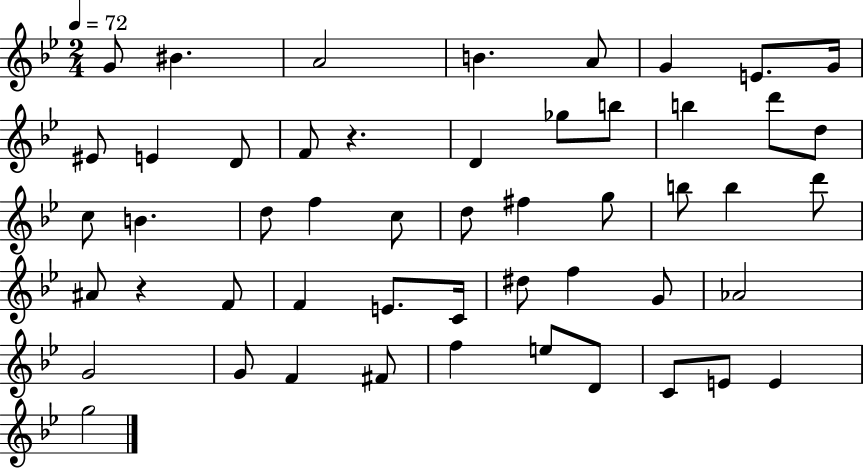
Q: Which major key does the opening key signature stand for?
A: Bb major